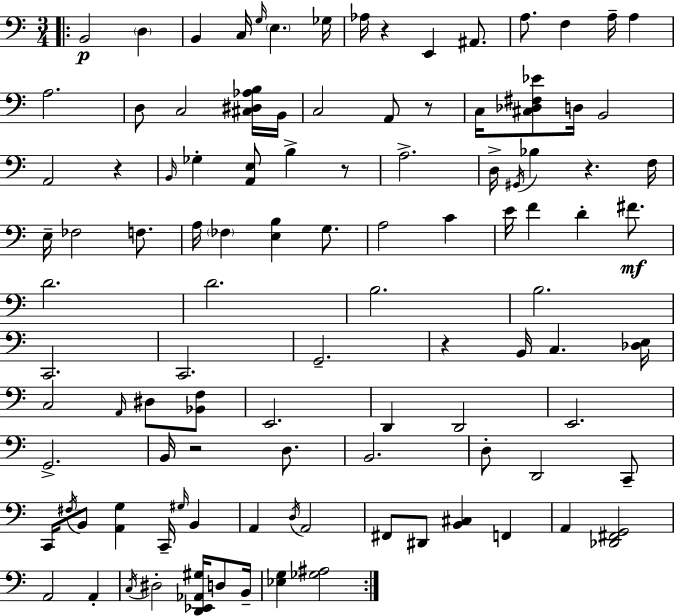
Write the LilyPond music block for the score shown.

{
  \clef bass
  \numericTimeSignature
  \time 3/4
  \key c \major
  \repeat volta 2 { \bar ".|:" b,2\p \parenthesize d4 | b,4 c16 \grace { g16 } \parenthesize e4. ges16 | aes16 r4 e,4 ais,8. | a8. f4 a16-- a4 | \break a2. | d8 c2 <cis dis aes b>16 b,16 | c2 a,8 r8 | c16 <cis des fis ees'>8 d16 b,2 | \break a,2 r4 | \grace { b,16 } ges4-. <a, e>8 b4-> r8 | a2.-> | d16-> \acciaccatura { gis,16 } bes4 r4. f16 | \break e16-- fes2 f8. | a16 \parenthesize fes4 <e b>4 g8. | a2 c'4 | e'16 f'4 d'4-. fis'8.\mf | \break d'2. | d'2. | b2. | b2. | \break c,2. | c,2. | g,2.-- | r4 b,16 c4. <des e>16 | \break c2 \grace { a,16 } dis8 <bes, f>8 | e,2. | d,4 d,2 | e,2. | \break g,2.-> | b,16 r2 d8. | b,2. | d8-. d,2 c,8-- | \break c,16 \acciaccatura { fis16 } b,8 <a, g>4 c,16-- \grace { gis16 } b,4 | a,4 \acciaccatura { d16 } a,2 | fis,8 dis,8 <b, cis>4 f,4 | a,4 <des, fis, g,>2 | \break a,2 a,4-. | \acciaccatura { c16 } dis2-. <d, ees, aes, gis>16 d8 b,16-- | <ees g>4 <ges ais>2 | }
}